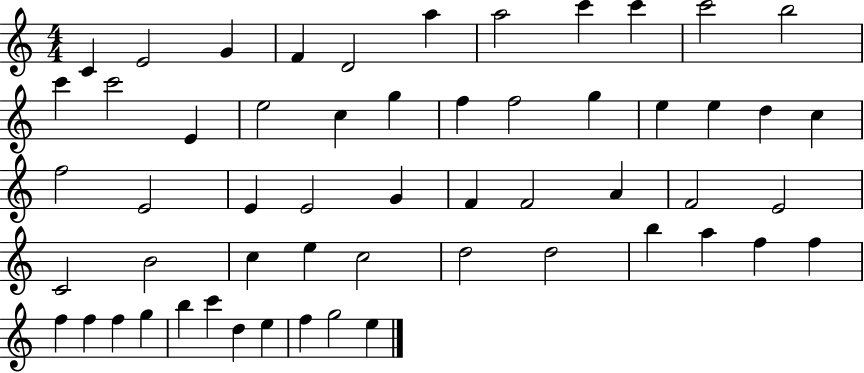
C4/q E4/h G4/q F4/q D4/h A5/q A5/h C6/q C6/q C6/h B5/h C6/q C6/h E4/q E5/h C5/q G5/q F5/q F5/h G5/q E5/q E5/q D5/q C5/q F5/h E4/h E4/q E4/h G4/q F4/q F4/h A4/q F4/h E4/h C4/h B4/h C5/q E5/q C5/h D5/h D5/h B5/q A5/q F5/q F5/q F5/q F5/q F5/q G5/q B5/q C6/q D5/q E5/q F5/q G5/h E5/q